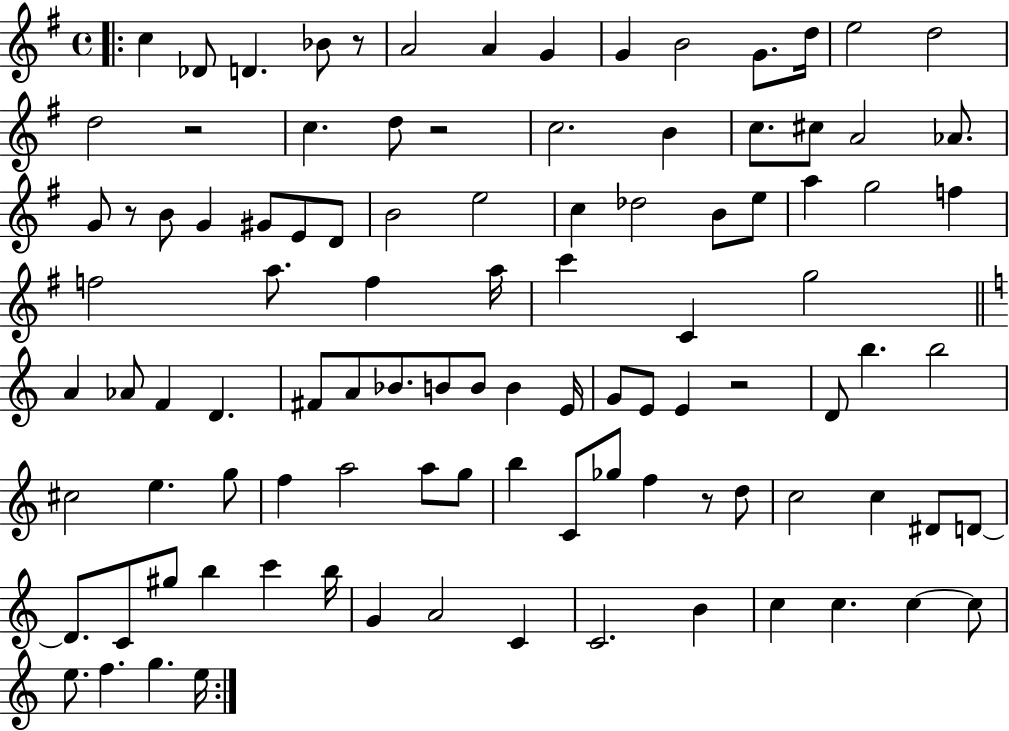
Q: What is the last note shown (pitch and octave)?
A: E5